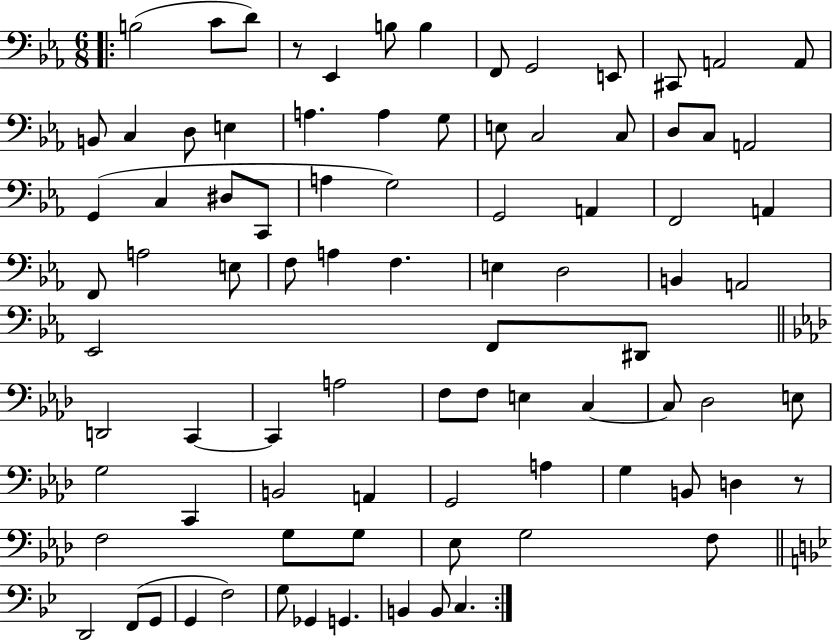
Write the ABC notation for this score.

X:1
T:
M:6/8
L:1/8
K:Eb clef=bass
|: (=B,4 C D) | z E,,2 =B, =B,2 | F,, G,,4 =E,, | ^C,, =A,,4 =A,, |
=B,, C,2 D, =E,2 | =A,3 =A,2 G, | =E, C,4 C, | D, C, =A,,4 |
(G,,2 C,2 ^D, C,, | =A,2 G,4) | G,,4 =A,,2 | F,,4 =A,,2 |
F,, =A,4 =E, | F, =A,2 F,3 | =E,2 D,4 | =B,,2 =A,,4 |
E,,4 F,, ^D,, ||
K:Ab clef=bass
=D,,4 C,,2- | C,,2 =A,4 | F, F, =E,2 C,2- | C, D,4 =E, |
G,4 C,,2 | =B,,4 =A,,2 | G,,4 =A,2 | G,2 =B,, =D,2 z |
F,4 G, G, | E, G,4 F, ||
K:Bb clef=bass
D,,4 (F,, G,, | G,,2 F,4) | G, _G,,2 =G,,3 | =B,,2 =B,, C,3 :|